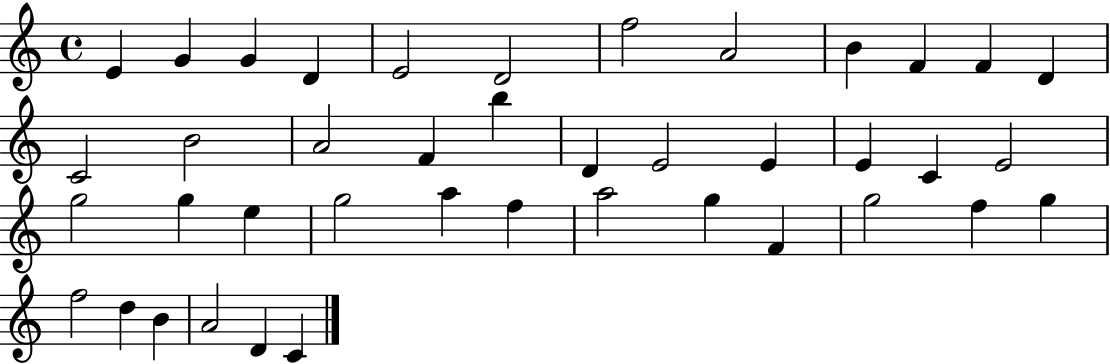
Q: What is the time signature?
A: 4/4